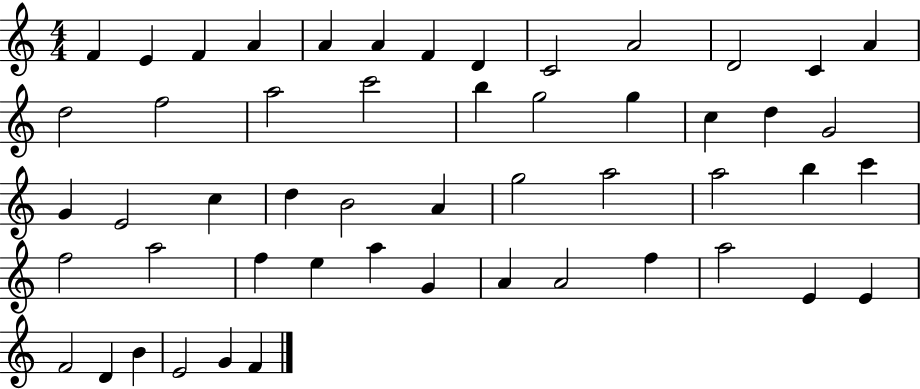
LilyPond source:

{
  \clef treble
  \numericTimeSignature
  \time 4/4
  \key c \major
  f'4 e'4 f'4 a'4 | a'4 a'4 f'4 d'4 | c'2 a'2 | d'2 c'4 a'4 | \break d''2 f''2 | a''2 c'''2 | b''4 g''2 g''4 | c''4 d''4 g'2 | \break g'4 e'2 c''4 | d''4 b'2 a'4 | g''2 a''2 | a''2 b''4 c'''4 | \break f''2 a''2 | f''4 e''4 a''4 g'4 | a'4 a'2 f''4 | a''2 e'4 e'4 | \break f'2 d'4 b'4 | e'2 g'4 f'4 | \bar "|."
}